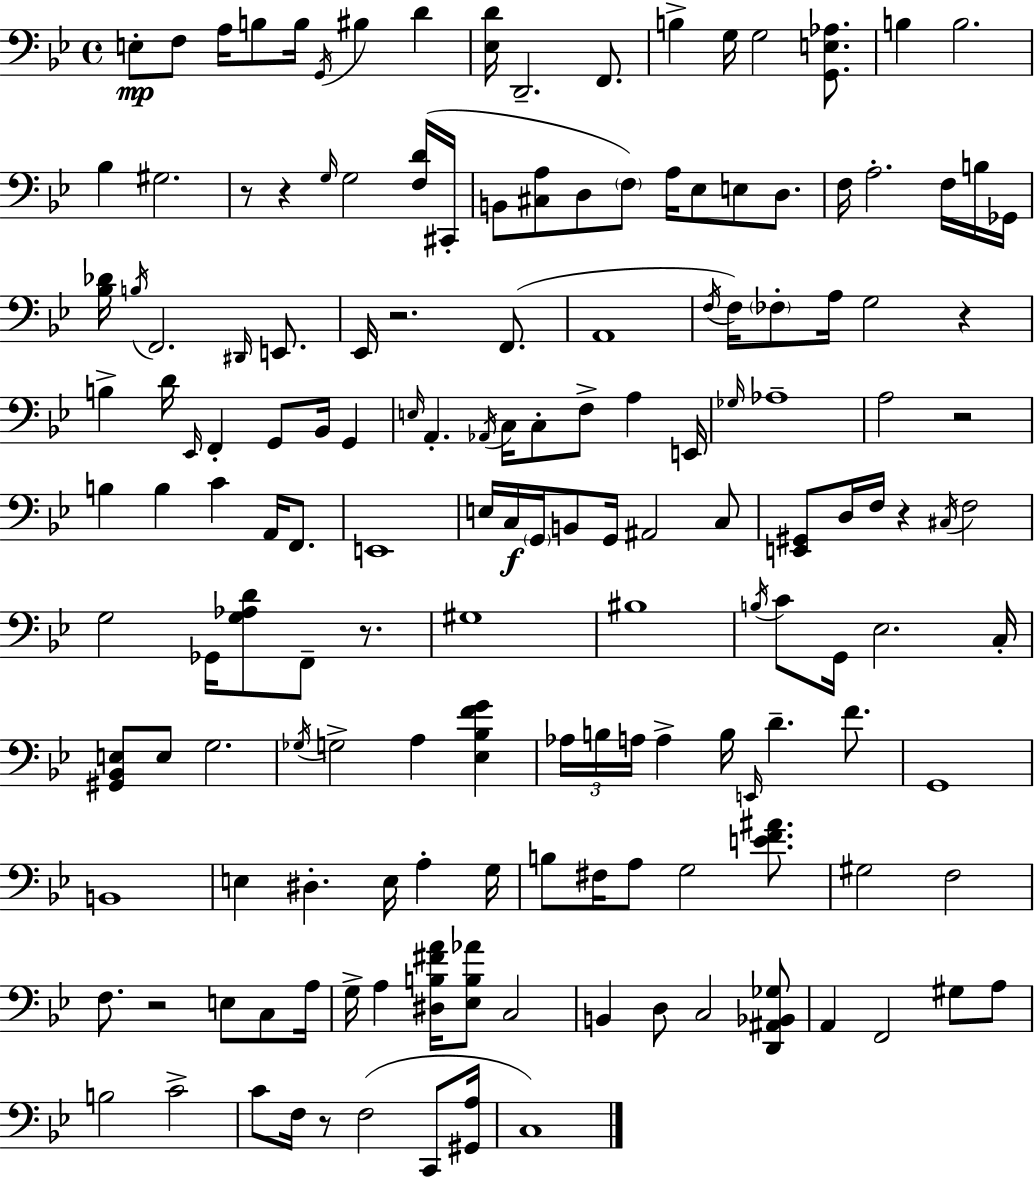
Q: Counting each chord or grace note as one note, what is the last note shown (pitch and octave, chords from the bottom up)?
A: C3